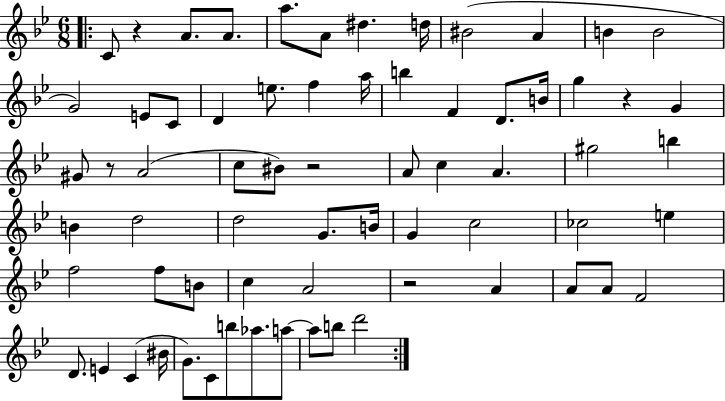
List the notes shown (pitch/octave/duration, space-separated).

C4/e R/q A4/e. A4/e. A5/e. A4/e D#5/q. D5/s B#4/h A4/q B4/q B4/h G4/h E4/e C4/e D4/q E5/e. F5/q A5/s B5/q F4/q D4/e. B4/s G5/q R/q G4/q G#4/e R/e A4/h C5/e B#4/e R/h A4/e C5/q A4/q. G#5/h B5/q B4/q D5/h D5/h G4/e. B4/s G4/q C5/h Cb5/h E5/q F5/h F5/e B4/e C5/q A4/h R/h A4/q A4/e A4/e F4/h D4/e. E4/q C4/q B#4/s G4/e. C4/e B5/e Ab5/e. A5/e A5/e B5/e D6/h